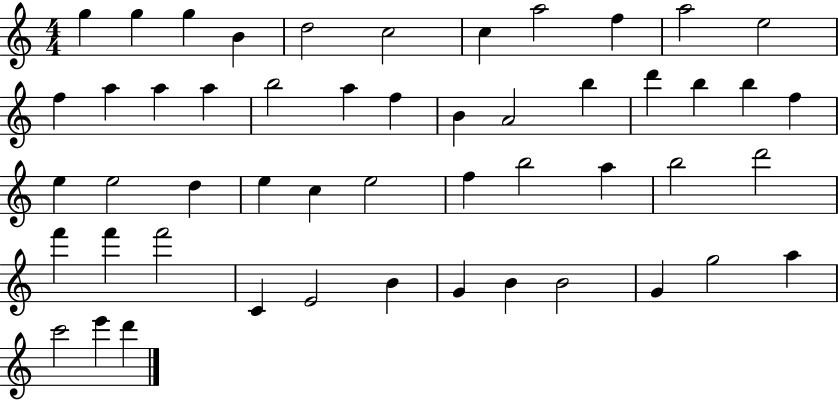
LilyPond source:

{
  \clef treble
  \numericTimeSignature
  \time 4/4
  \key c \major
  g''4 g''4 g''4 b'4 | d''2 c''2 | c''4 a''2 f''4 | a''2 e''2 | \break f''4 a''4 a''4 a''4 | b''2 a''4 f''4 | b'4 a'2 b''4 | d'''4 b''4 b''4 f''4 | \break e''4 e''2 d''4 | e''4 c''4 e''2 | f''4 b''2 a''4 | b''2 d'''2 | \break f'''4 f'''4 f'''2 | c'4 e'2 b'4 | g'4 b'4 b'2 | g'4 g''2 a''4 | \break c'''2 e'''4 d'''4 | \bar "|."
}